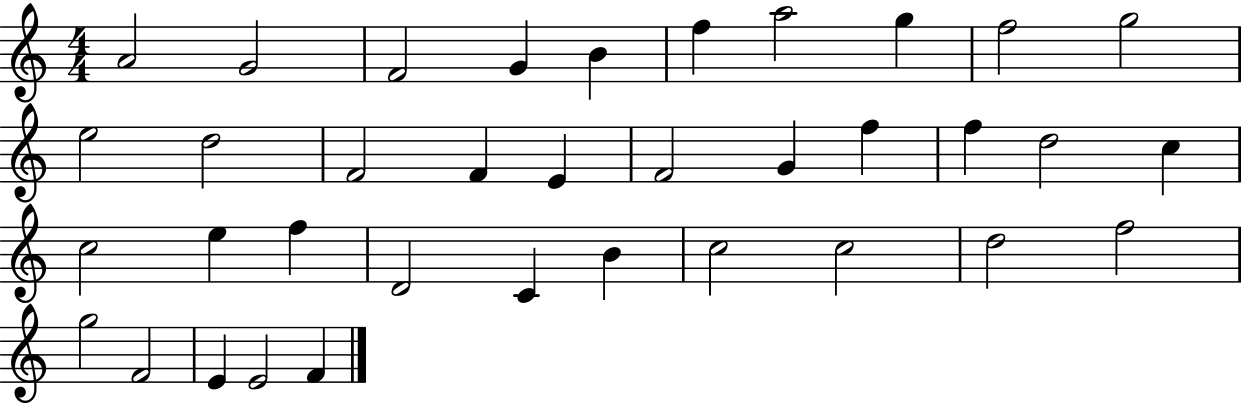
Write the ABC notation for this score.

X:1
T:
M:4/4
L:1/8
K:C
A4 G4 | F4 G2 B2 | f2 a4 g2 | f4 g4 |
e4 d4 | F4 F2 E2 | F4 G2 f2 | f2 d4 c2 |
c4 e2 f2 | D4 C2 B2 | c4 c4 | d4 f4 |
g4 F4 | E2 E4 F2 |]